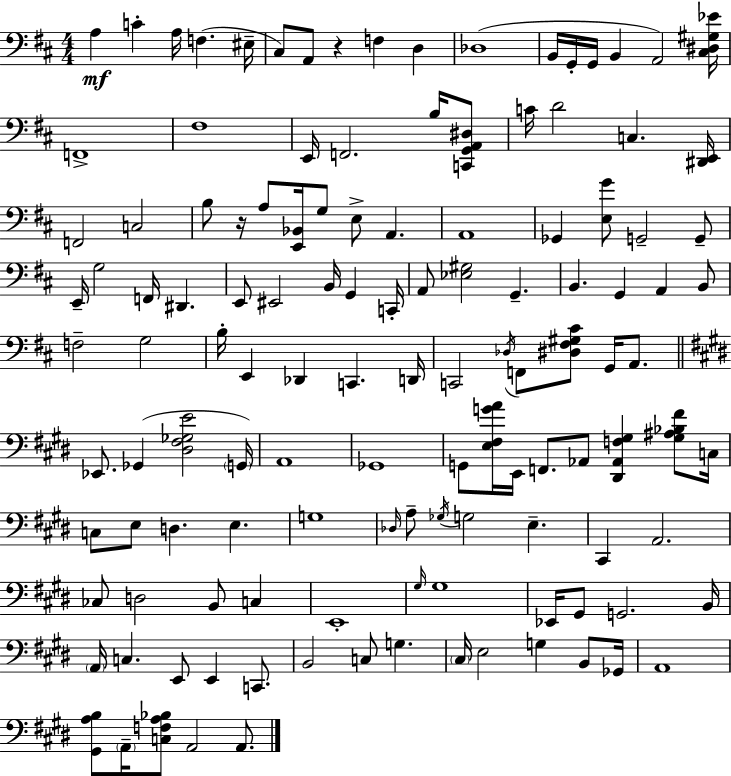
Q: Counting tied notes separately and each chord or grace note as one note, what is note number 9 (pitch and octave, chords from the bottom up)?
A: D3